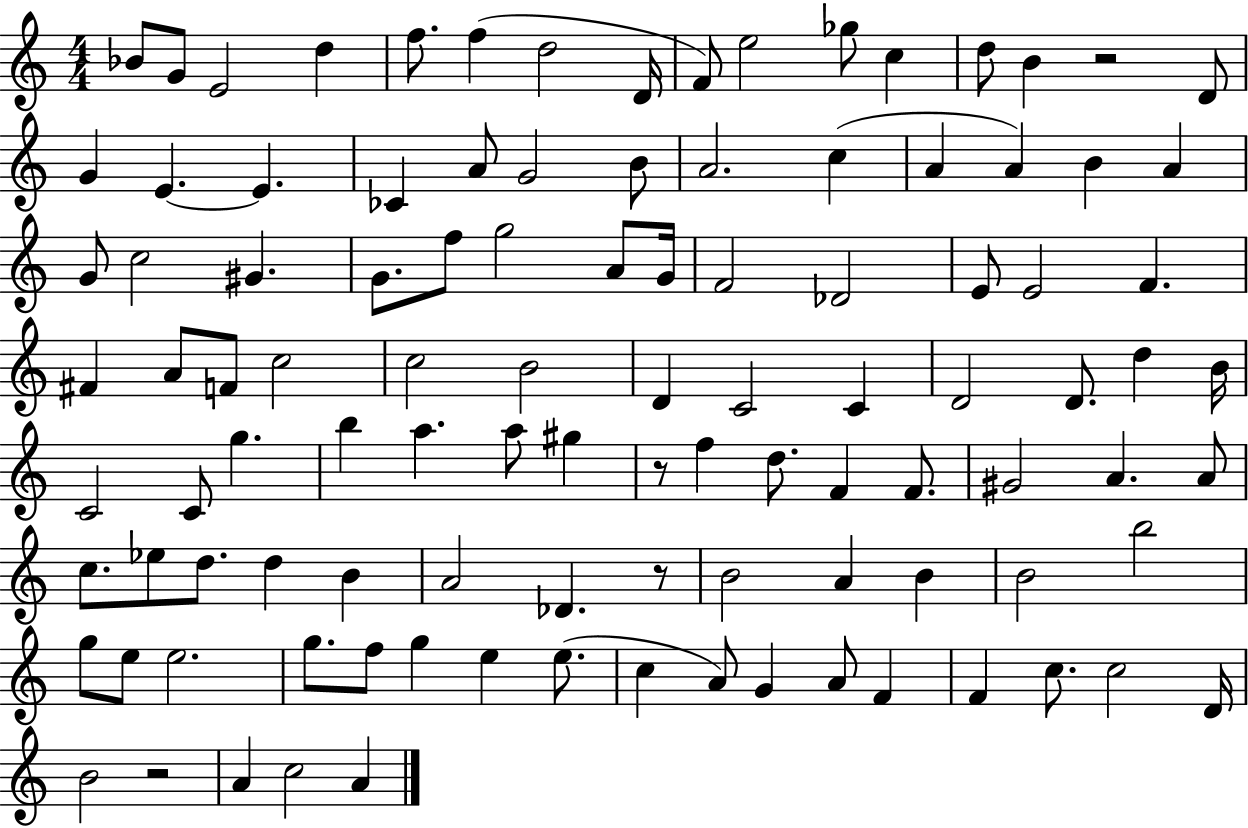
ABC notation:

X:1
T:
M:4/4
L:1/8
K:C
_B G E4 d2 | f3/2 (f2 d4 D/2 | F) e4 _g c2 | d B2 z4 D |
G2 E3- E3 | _C2 A G4 B | A6 (c2 | A2 A2) B2 A2 |
G c4 ^G3 | G3/2 f g4 A G/2 | F4 _D4 | E E4 F3 |
^F2 A =F c4 | c4 B4 | D2 C4 C2 | D4 D3/2 d2 B/2 |
C4 C g3 | b2 a3 a ^g2 | z f2 d3/2 F2 F3/2 | ^G4 A3 A |
c3/2 _e d3/2 d2 B2 | A4 _D3 z | B4 A2 B2 | B4 b4 |
g e e6 | g3/2 f g2 e2 (e3/2 | c2 A) G2 A F2 | F2 c3/2 c4 D/2 |
B4 z4 | A2 c4 A2 |]